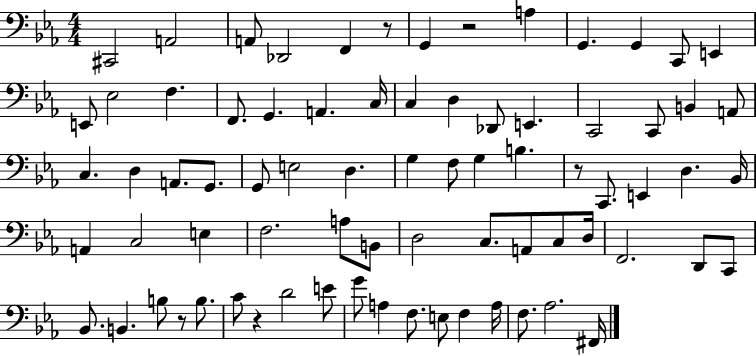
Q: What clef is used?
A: bass